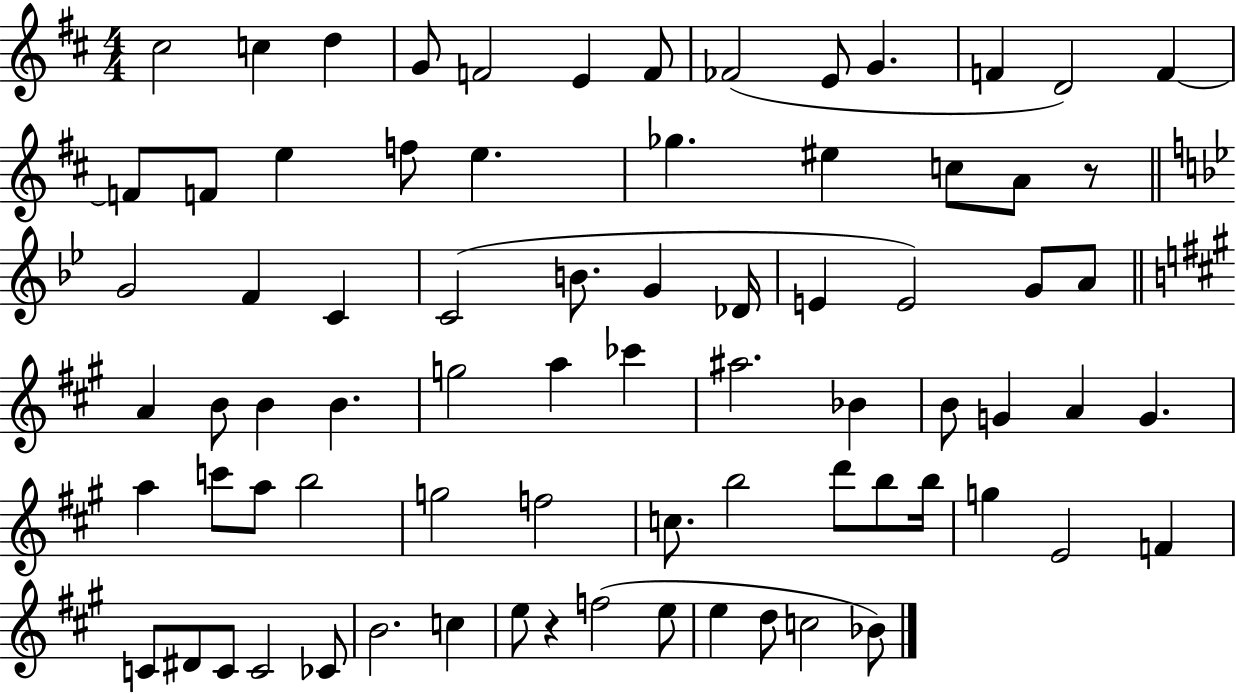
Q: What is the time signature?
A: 4/4